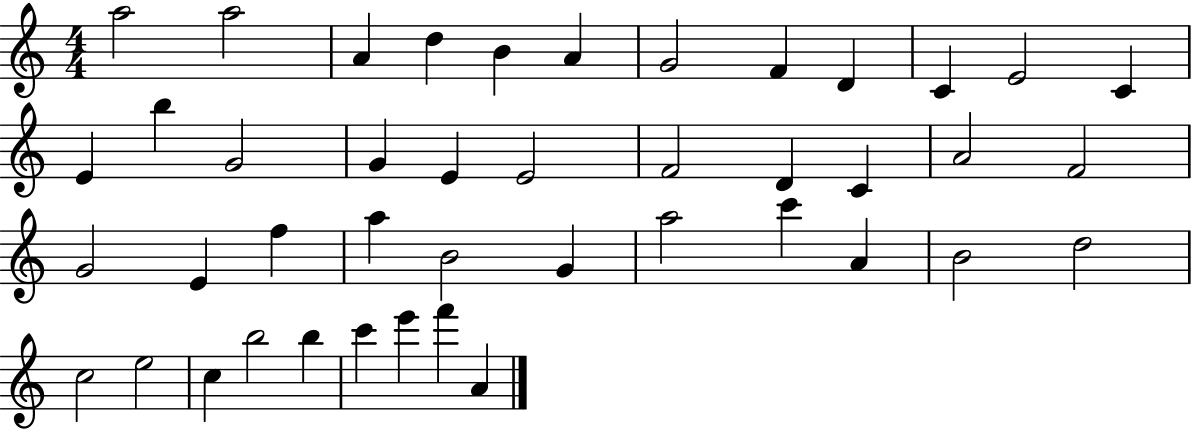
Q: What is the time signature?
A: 4/4